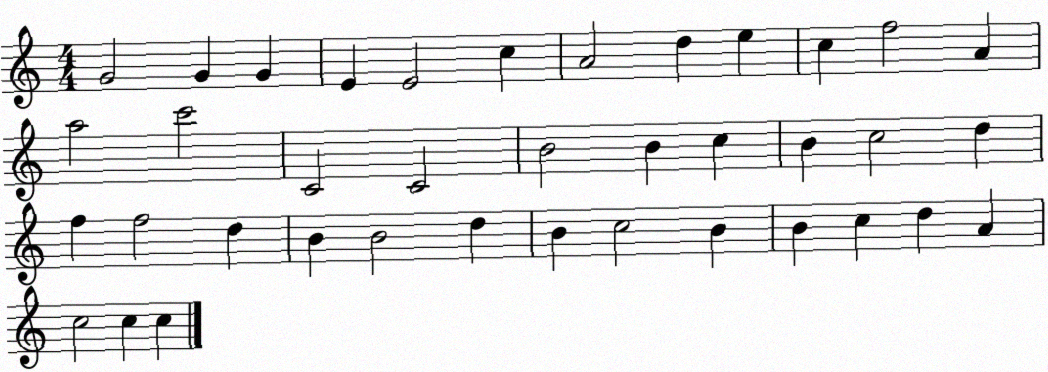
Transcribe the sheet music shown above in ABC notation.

X:1
T:
M:4/4
L:1/8
K:C
G4 G2 G2 | E2 E4 c2 | A4 d2 e2 | c2 f4 A2 |
a4 c'4 | C4 C4 | B4 B2 c2 | B2 c4 d2 |
f2 f4 d2 | B2 B4 d2 | B2 c4 B2 | B2 c2 d2 A2 |
c4 c2 c2 |]